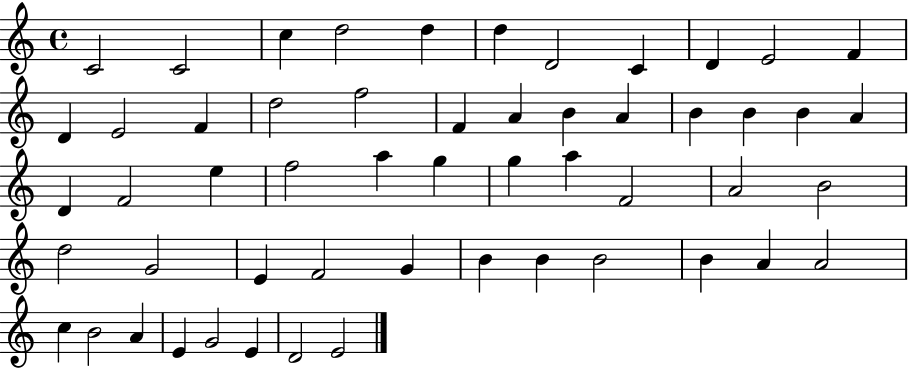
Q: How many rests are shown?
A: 0